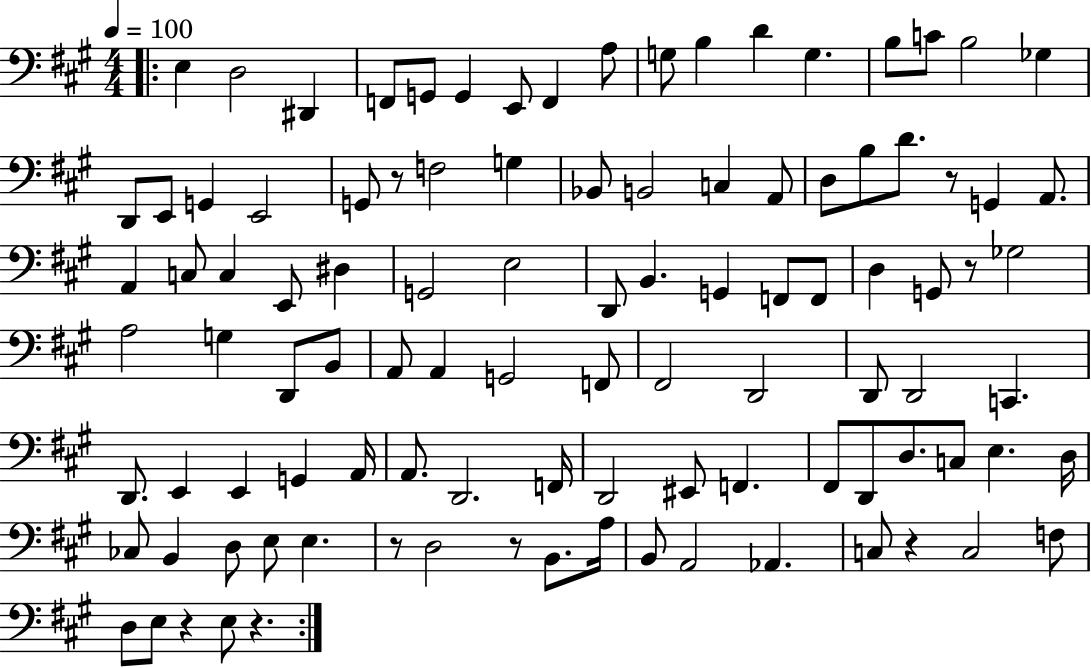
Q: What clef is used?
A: bass